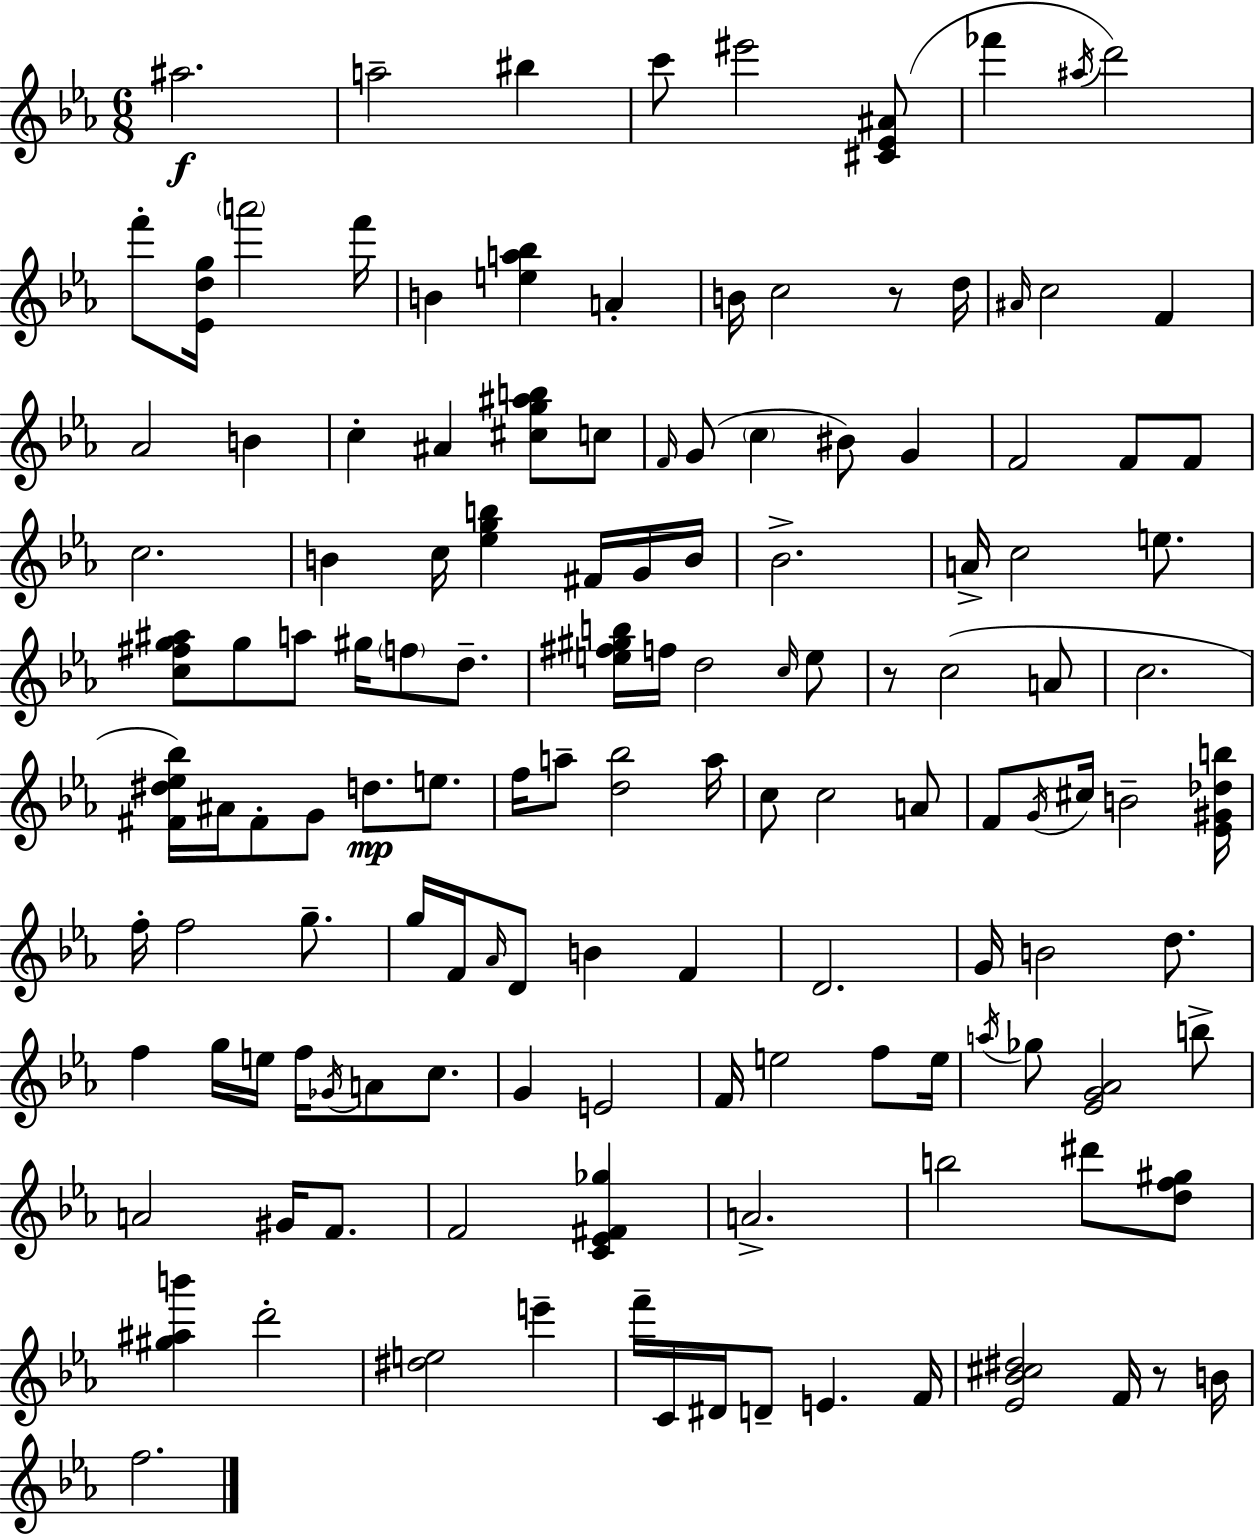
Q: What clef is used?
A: treble